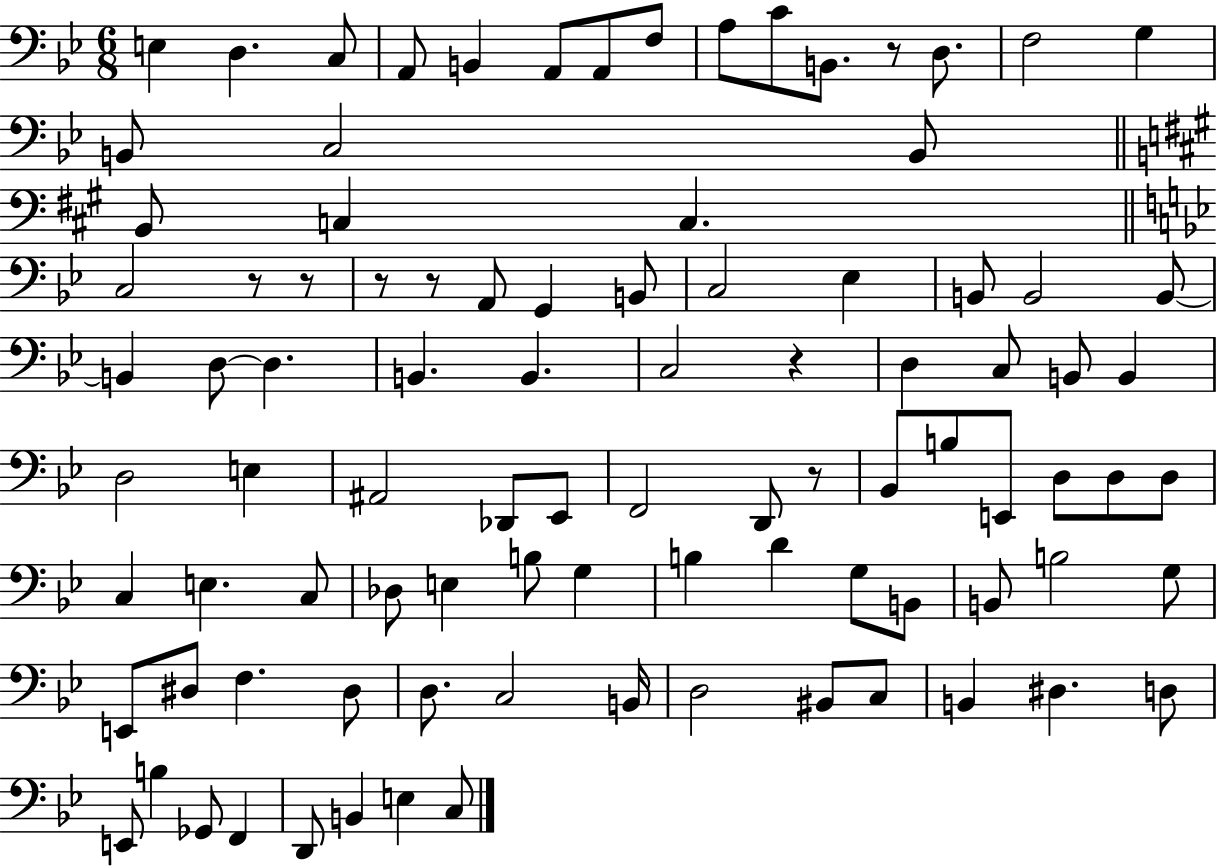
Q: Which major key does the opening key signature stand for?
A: Bb major